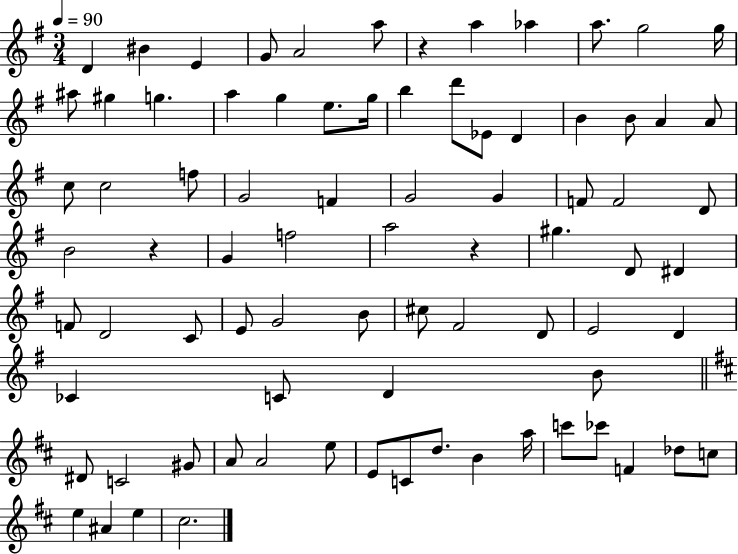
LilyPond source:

{
  \clef treble
  \numericTimeSignature
  \time 3/4
  \key g \major
  \tempo 4 = 90
  d'4 bis'4 e'4 | g'8 a'2 a''8 | r4 a''4 aes''4 | a''8. g''2 g''16 | \break ais''8 gis''4 g''4. | a''4 g''4 e''8. g''16 | b''4 d'''8 ees'8 d'4 | b'4 b'8 a'4 a'8 | \break c''8 c''2 f''8 | g'2 f'4 | g'2 g'4 | f'8 f'2 d'8 | \break b'2 r4 | g'4 f''2 | a''2 r4 | gis''4. d'8 dis'4 | \break f'8 d'2 c'8 | e'8 g'2 b'8 | cis''8 fis'2 d'8 | e'2 d'4 | \break ces'4 c'8 d'4 b'8 | \bar "||" \break \key d \major dis'8 c'2 gis'8 | a'8 a'2 e''8 | e'8 c'8 d''8. b'4 a''16 | c'''8 ces'''8 f'4 des''8 c''8 | \break e''4 ais'4 e''4 | cis''2. | \bar "|."
}